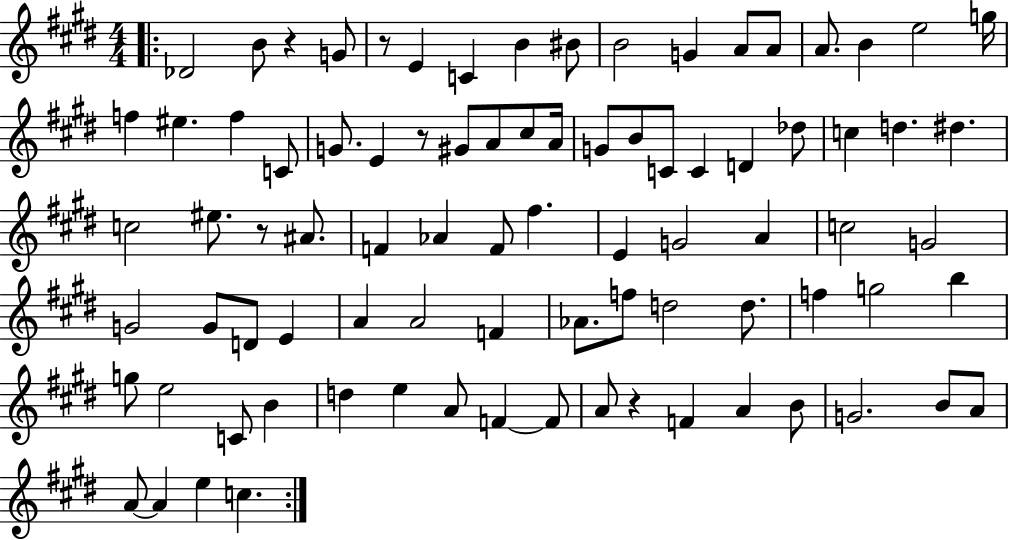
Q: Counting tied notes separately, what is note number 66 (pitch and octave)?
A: E5